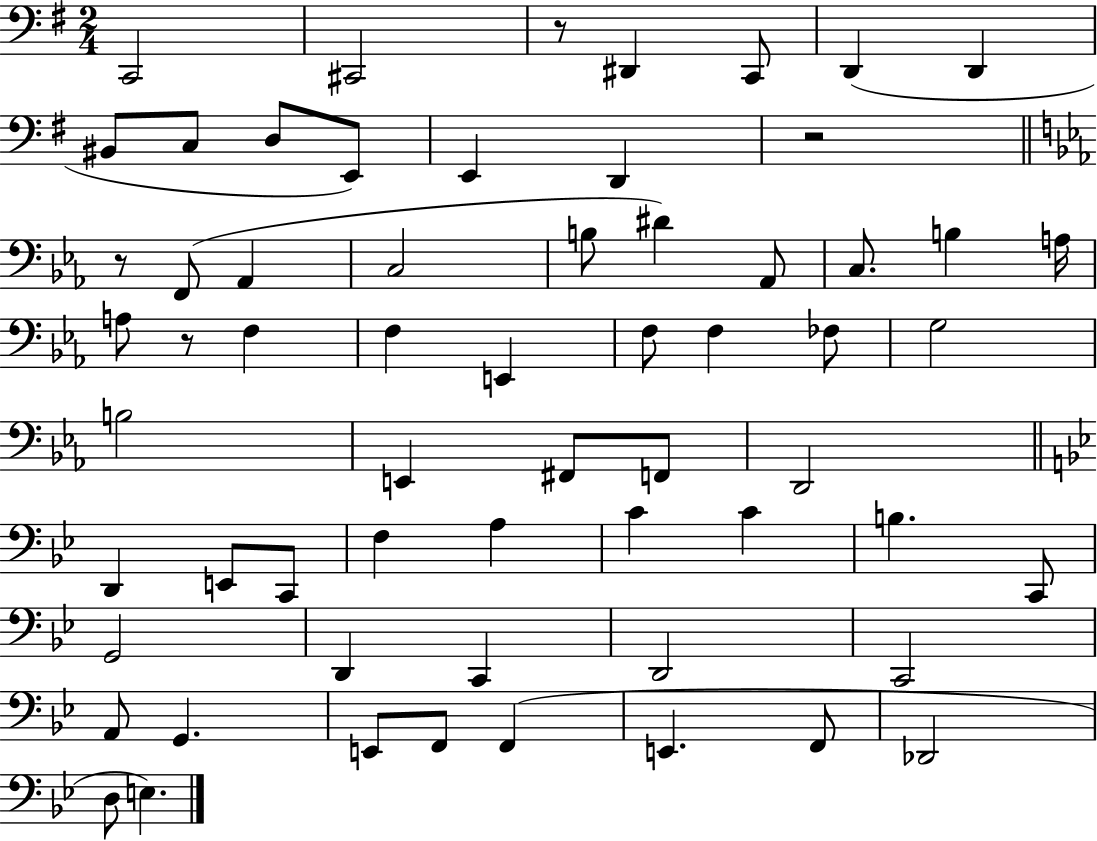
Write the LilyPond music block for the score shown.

{
  \clef bass
  \numericTimeSignature
  \time 2/4
  \key g \major
  c,2 | cis,2 | r8 dis,4 c,8 | d,4( d,4 | \break bis,8 c8 d8 e,8) | e,4 d,4 | r2 | \bar "||" \break \key ees \major r8 f,8( aes,4 | c2 | b8 dis'4) aes,8 | c8. b4 a16 | \break a8 r8 f4 | f4 e,4 | f8 f4 fes8 | g2 | \break b2 | e,4 fis,8 f,8 | d,2 | \bar "||" \break \key g \minor d,4 e,8 c,8 | f4 a4 | c'4 c'4 | b4. c,8 | \break g,2 | d,4 c,4 | d,2 | c,2 | \break a,8 g,4. | e,8 f,8 f,4( | e,4. f,8 | des,2 | \break d8 e4.) | \bar "|."
}